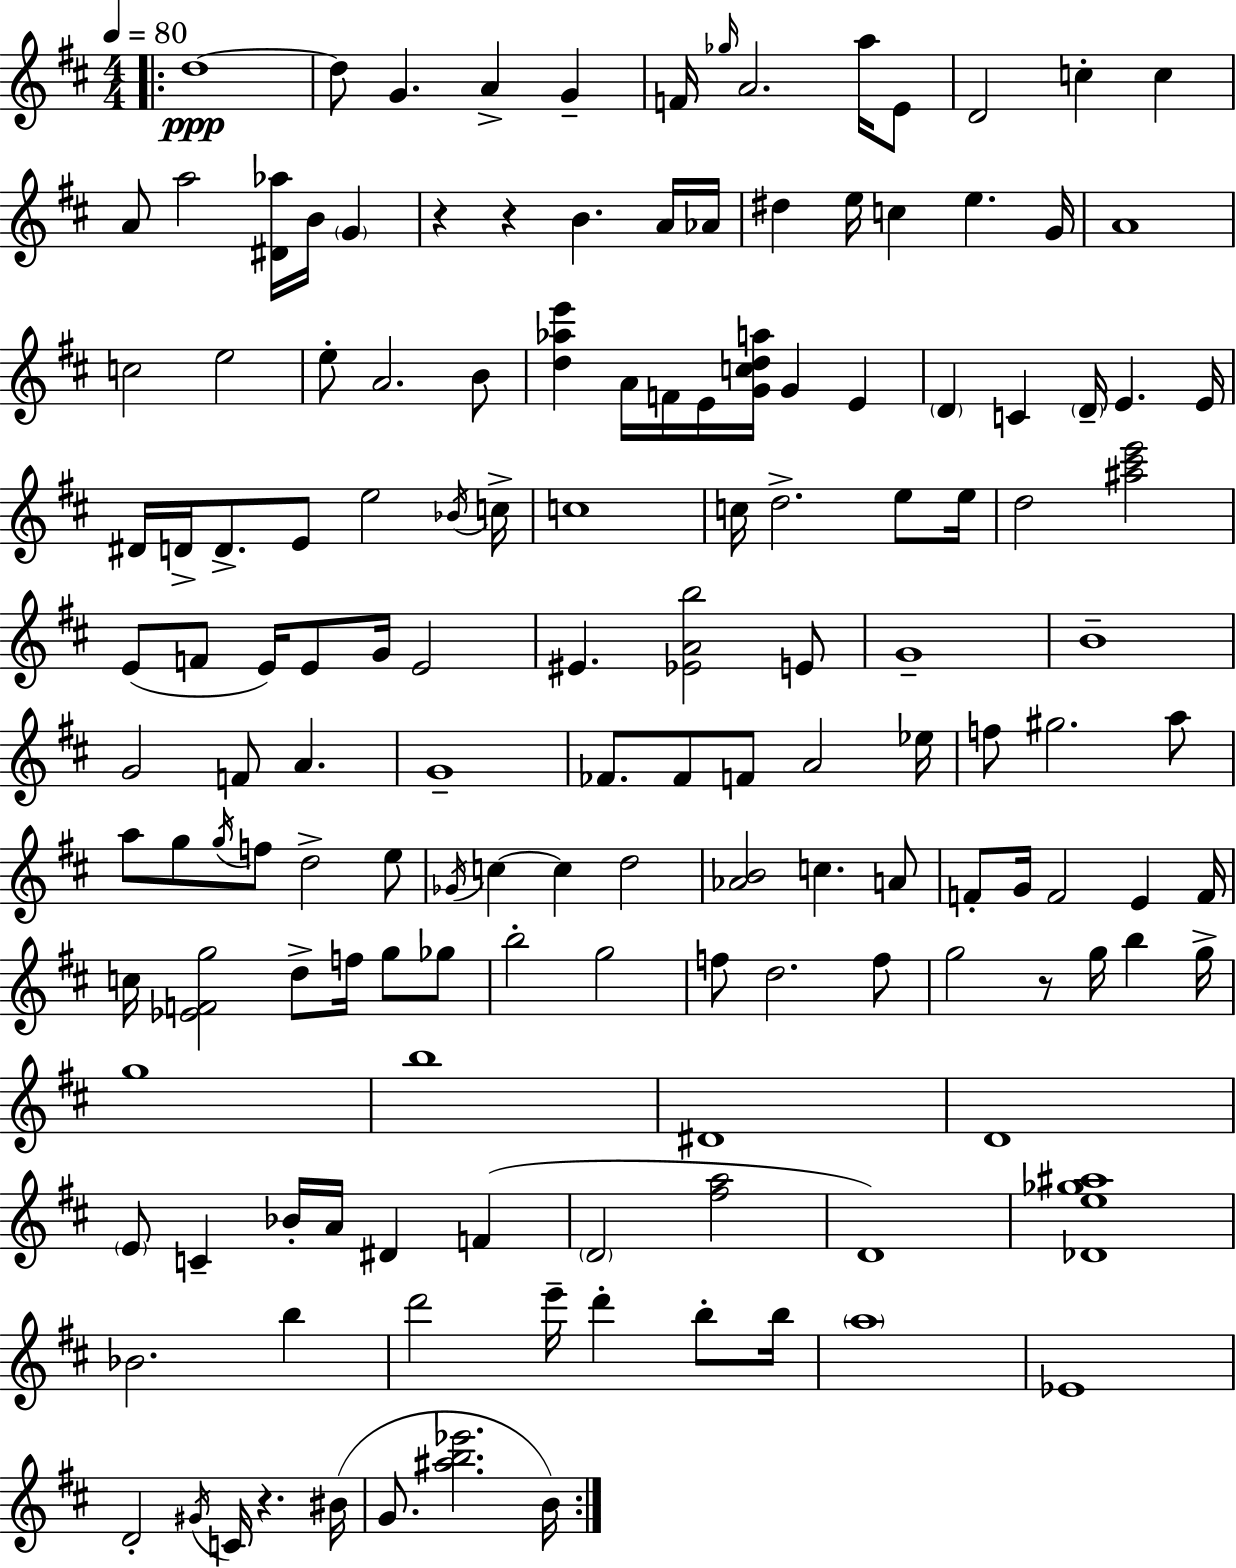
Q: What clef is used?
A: treble